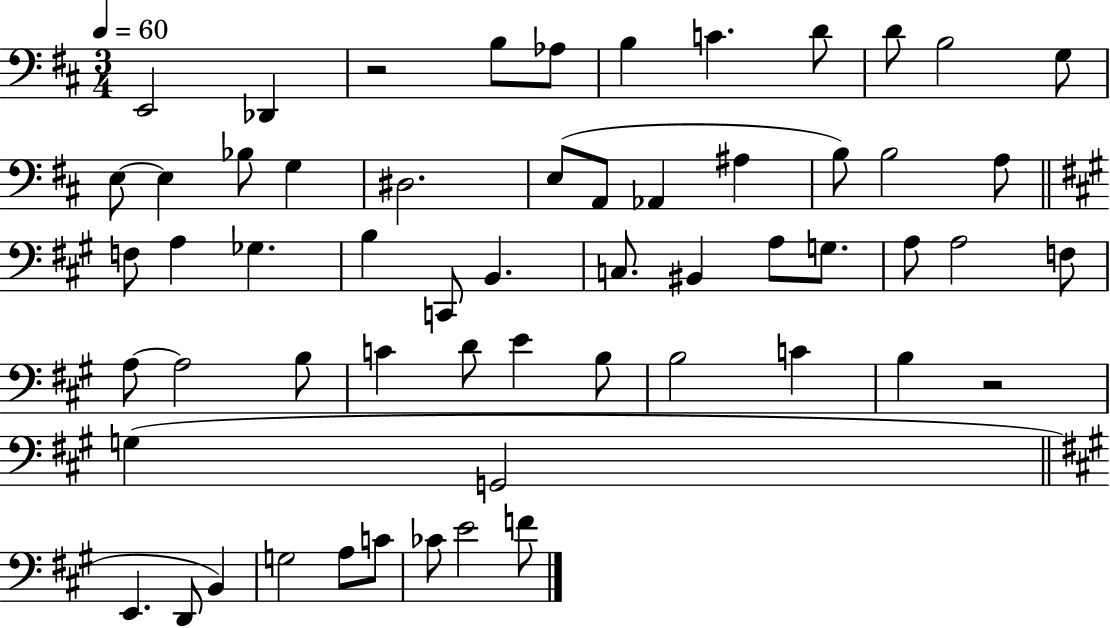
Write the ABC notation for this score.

X:1
T:
M:3/4
L:1/8
Q:1/4=60
K:D clef=bass
E,,4 _D,,2 | z4 B, _A, | B,2 =C3 D | D B,4 G, |
E,- E,2 _B, G,2 | ^D,6 | (E, A,, _A,,2 ^A,2 | B,) B,4 A, ||
K:A clef=bass
=F, A,2 _G,3 | B,2 =C,, B,,3 | =C,3/2 ^B,,2 A, =G,3/2 | A, A,4 =F, |
A,- A,4 B, | =C2 D E2 B, | B,4 =C2 | B,2 z4 |
(=G,2 =G,,4 ||
K:A clef=bass
E,,3 D,, B,,2) | =G,4 A, =C | _C E4 =F |]